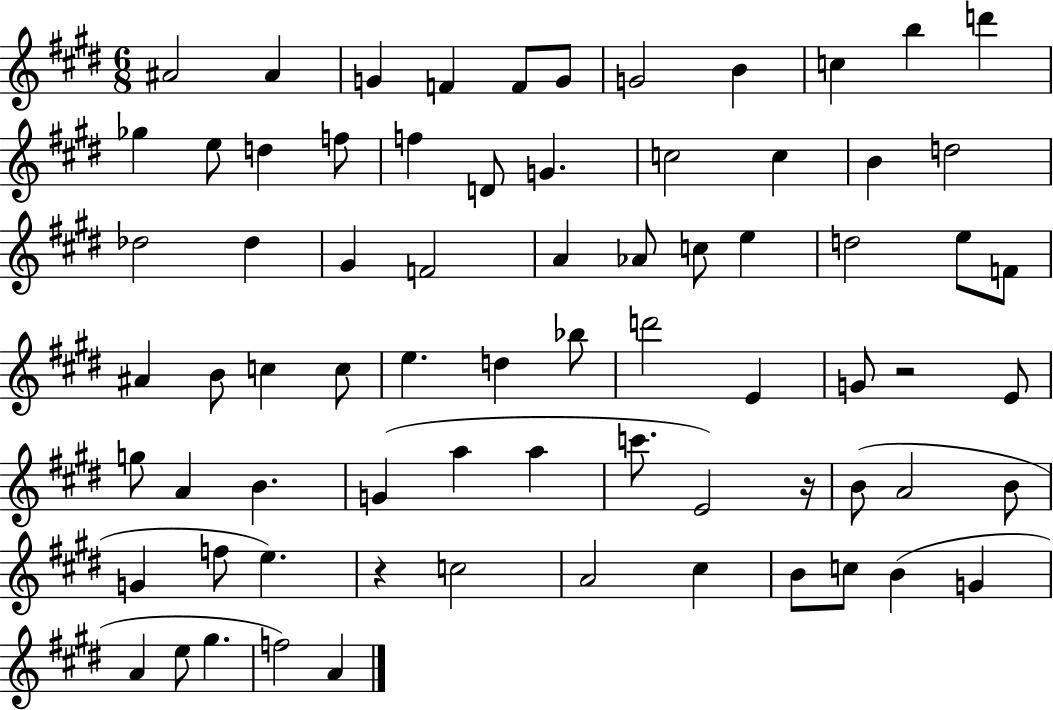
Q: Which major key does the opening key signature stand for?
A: E major